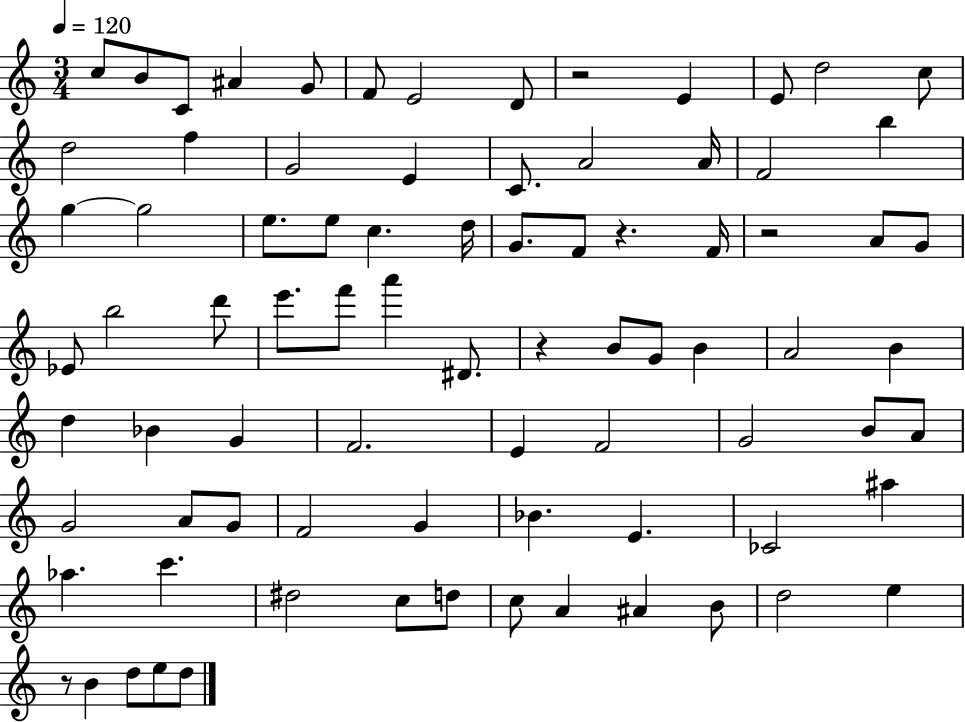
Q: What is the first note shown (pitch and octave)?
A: C5